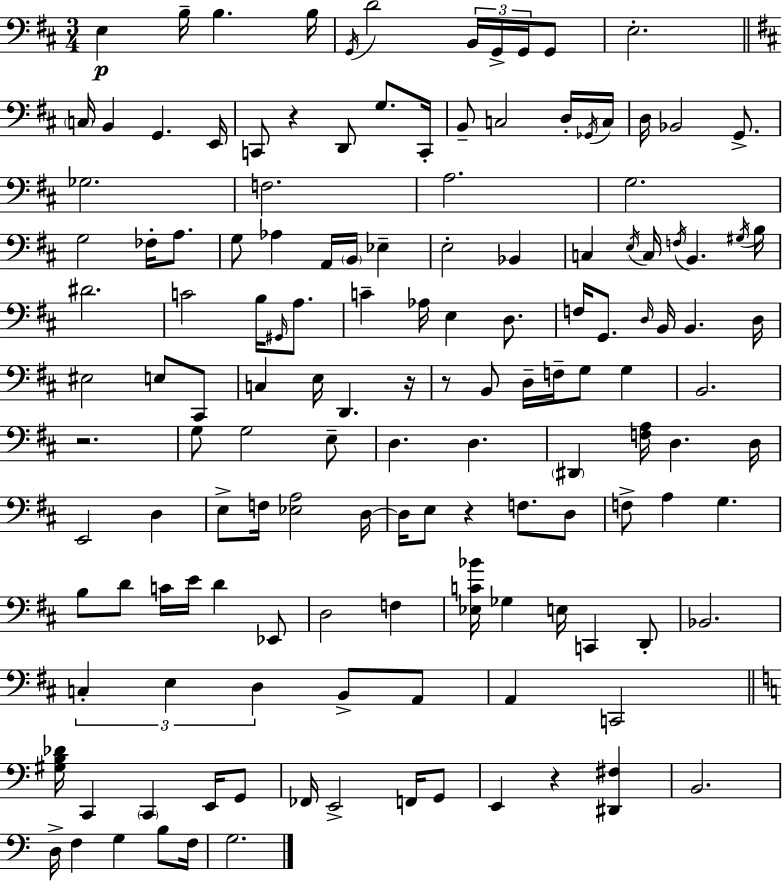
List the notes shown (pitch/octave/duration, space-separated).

E3/q B3/s B3/q. B3/s {G2/s} D4/h 3(B2/s G2/s G2/s) G2/e E3/h. C3/s B2/q G2/q. E2/s C2/e R/q D2/e G3/e. C2/s B2/e C3/h D3/s {Gb2/s} C3/s D3/s Bb2/h G2/e. Gb3/h. F3/h. A3/h. G3/h. G3/h Fb3/s A3/e. G3/e Ab3/q A2/s B2/s Eb3/q E3/h Bb2/q C3/q {E3/s} C3/s {F3/s} B2/q. {G#3/s} B3/s D#4/h. C4/h B3/s {G#2/s} A3/e. C4/q Ab3/s E3/q D3/e. F3/s G2/e. {D3/s} B2/s B2/q. D3/s E#3/h E3/e C#2/e C3/q E3/s D2/q. R/s R/e B2/e D3/s F3/s G3/e G3/q B2/h. R/h. G3/e G3/h E3/e D3/q. D3/q. D#2/q [F3,A3]/s D3/q. D3/s E2/h D3/q E3/e F3/s [Eb3,A3]/h D3/s D3/s E3/e R/q F3/e. D3/e F3/e A3/q G3/q. B3/e D4/e C4/s E4/s D4/q Eb2/e D3/h F3/q [Eb3,C4,Bb4]/s Gb3/q E3/s C2/q D2/e Bb2/h. 3(C3/q E3/q D3/q) B2/e A2/e A2/q C2/h [G#3,B3,Db4]/s C2/q C2/q E2/s G2/e Fb2/s E2/h F2/s G2/e E2/q R/q [D#2,F#3]/q B2/h. D3/s F3/q G3/q B3/e F3/s G3/h.